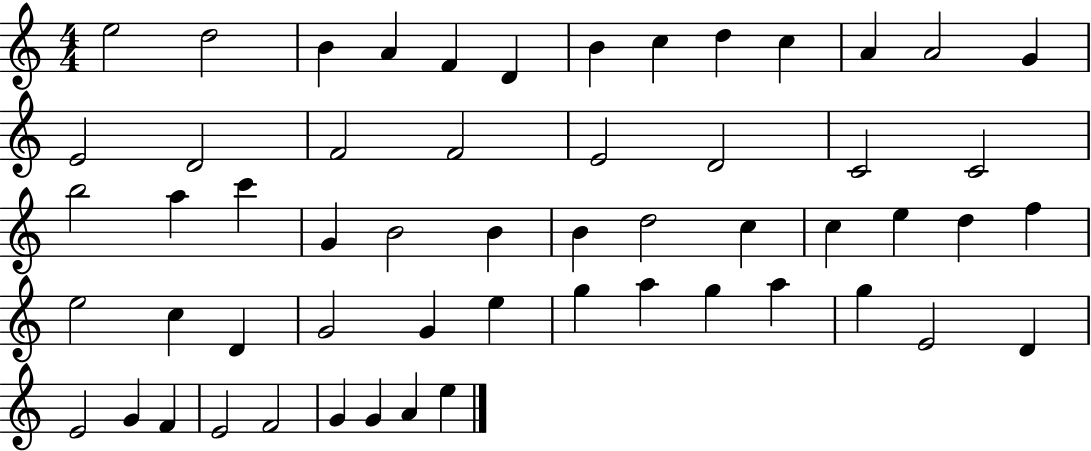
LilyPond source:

{
  \clef treble
  \numericTimeSignature
  \time 4/4
  \key c \major
  e''2 d''2 | b'4 a'4 f'4 d'4 | b'4 c''4 d''4 c''4 | a'4 a'2 g'4 | \break e'2 d'2 | f'2 f'2 | e'2 d'2 | c'2 c'2 | \break b''2 a''4 c'''4 | g'4 b'2 b'4 | b'4 d''2 c''4 | c''4 e''4 d''4 f''4 | \break e''2 c''4 d'4 | g'2 g'4 e''4 | g''4 a''4 g''4 a''4 | g''4 e'2 d'4 | \break e'2 g'4 f'4 | e'2 f'2 | g'4 g'4 a'4 e''4 | \bar "|."
}